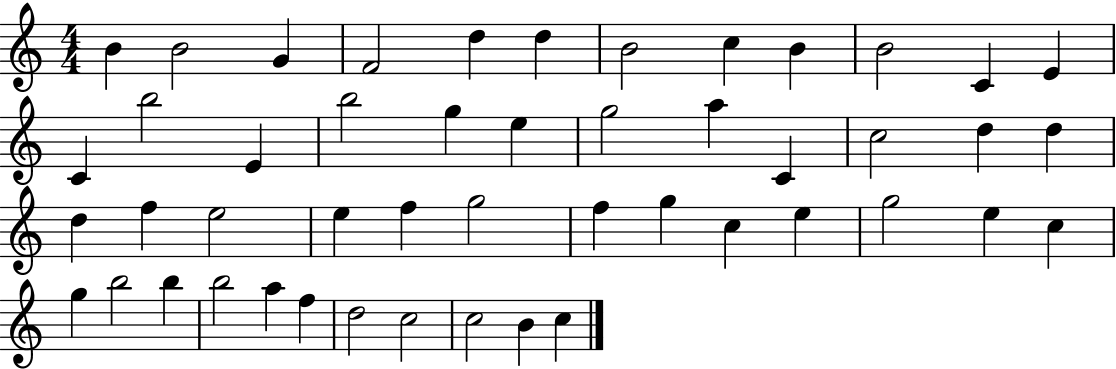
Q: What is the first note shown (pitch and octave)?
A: B4